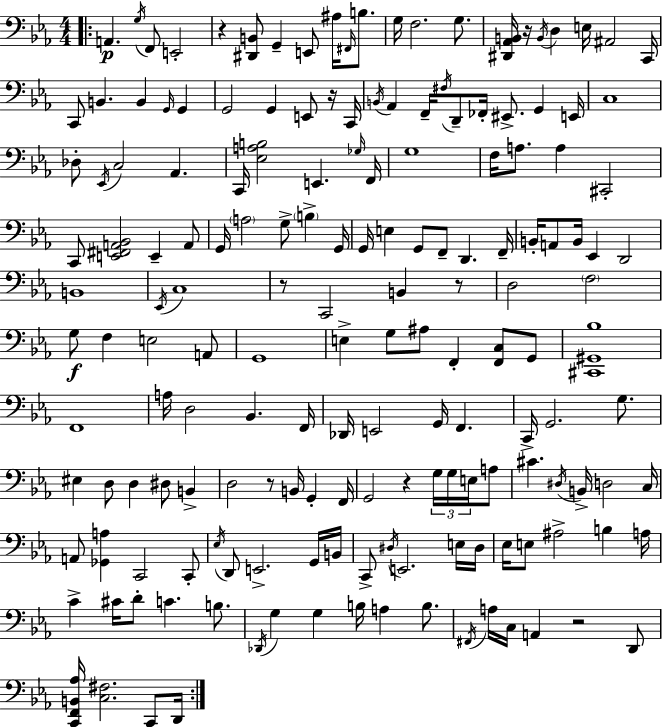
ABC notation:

X:1
T:
M:4/4
L:1/8
K:Cm clef=bass
|: !p!=A,,3 {/G,/2} F,, .=E,,4 | z2 [^D,,=B,,] !tenuto!G,,2 =E,, ^A,/2 {^F,,/2} =B,3/2 | G,/2 F,6 G,3/2 | [^D,,A,,=B,,]/2 z/2 {/=B,,/2} =D,2 =E,/2 ^A,,4 C,,/2 |
C,, =B,,3 =B,,2 {G,,/2} G,,2 | G,,4 G,,2 =E,, z/2 C,,/2 | {/=B,,/2} A,,2 !tenuto!F,,/2 {/^F,/2} !tenuto!D,, ._F,,/2 !accent!^E,,3/2 G,,2 =E,,/2 | C,8 |
._D, {/E,,/2} C,4 A,,3 | C,,/2 [E,=A,=B,]4 =E,,3 {_G,/2} F,,/2 | G,8 | F,/2 =A,3/2 =A,2 .^C,,4 |
C,, [=E,,^F,,=A,,B,,]4 !tenuto!=E,,2 =A,, | G,,/2 =A,4 !accent!G, !accent!=B,2 G,,/2 | G,,/2 =E,2 G,, !tenuto!F,, D,,3 !tenuto!F,,/2 | .=B,,/2 =A,, =B,,/2 E,,2 D,,4 |
=B,,8 | {/E,,/2} C,8 | z C,,4 =B,,2 z | D,4 F,4 |
!f!G, F,2 =E,4 =A,, | G,,8 | !accent!=E,2 G, ^A, .F,,2 [F,,C,] G,, | [^C,,^G,,B,]8 |
F,,8 | =A,/2 D,4 B,,3 F,,/2 | _D,,/2 =E,,4 G,,/2 F,,3 | !accent!C,,/2 G,,6 G,3/2 |
^E,2 D, D,2 ^D, !accent!=B,,2 | D,4 z =B,,/2 .G,,2 F,,/2 | G,,4 z2 (3G,/2 G,/2 =E,/2 =A, | ^C3 {/^D,/2} !accent!=B,,/2 =D,4 =C,/2 |
=A,, [_G,,=A,]2 C,,4 .C,, | {/E,/2} D,, !accent!=E,,6 G,,/2 =B,,/2 | !accent!C,, {/^D,/2} =E,,6 =E,/2 ^D,/2 | E,/2 =E, !accent!^A,4 =B,2 =A,/2 |
!accent!C2 ^C/2 .D =C3 =B,3/2 | {/_D,,/2} G,2 G,2 =B,/2 =A,2 =B,3/2 | {/^F,,/2} =A,/2 C,/2 =A,,2 z4 D,, | [C,,F,,=B,,A,]/2 [C,^F,]6 C,, D,,/2 :|